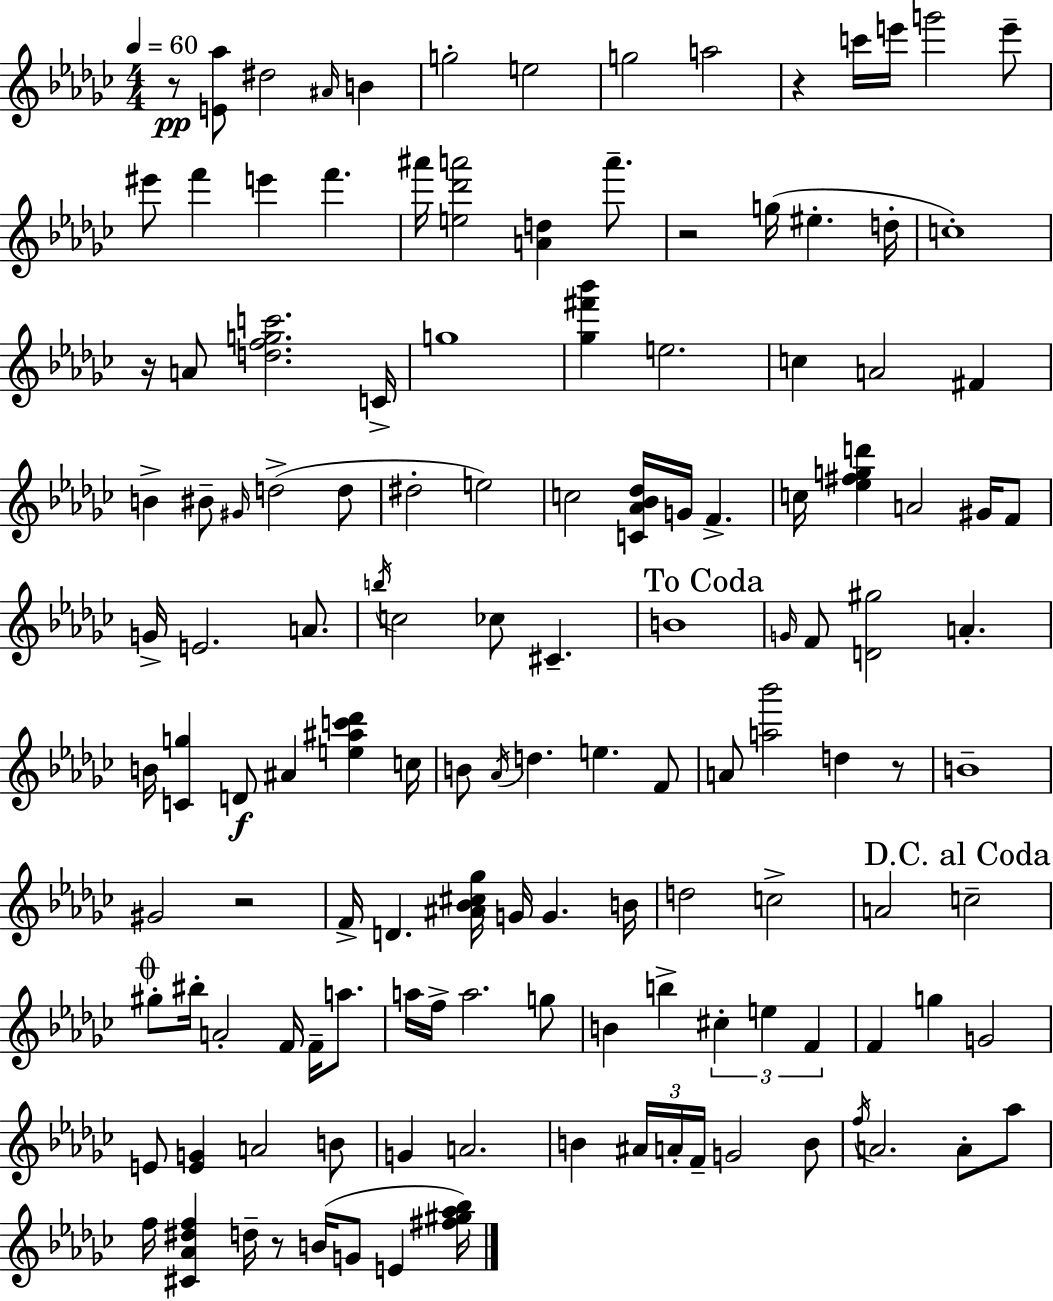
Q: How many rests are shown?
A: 7